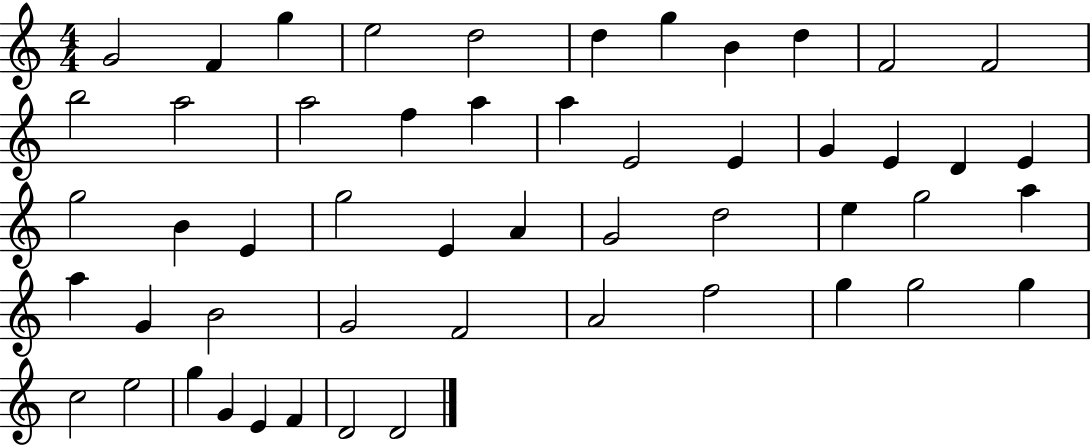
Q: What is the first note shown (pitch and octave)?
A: G4